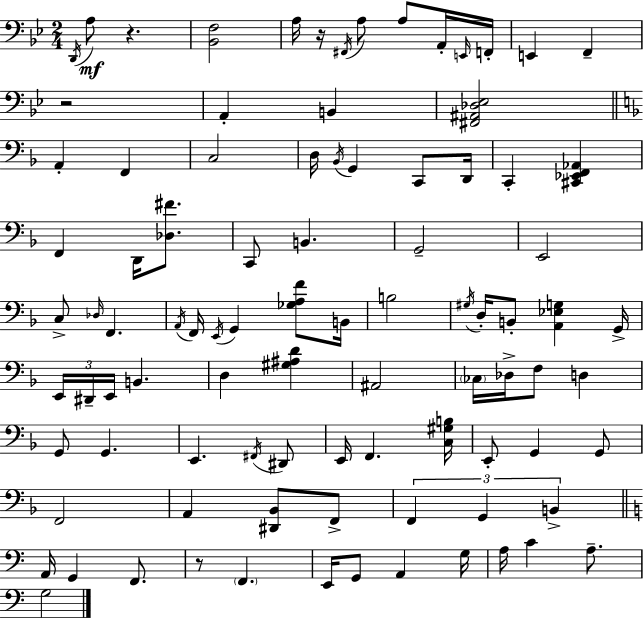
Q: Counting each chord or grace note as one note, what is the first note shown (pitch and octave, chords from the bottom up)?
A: D2